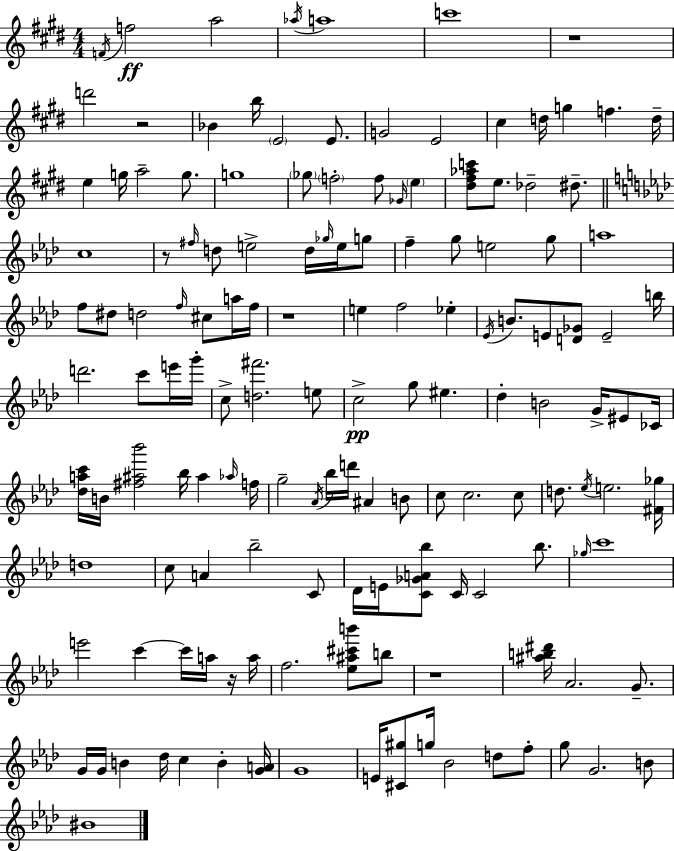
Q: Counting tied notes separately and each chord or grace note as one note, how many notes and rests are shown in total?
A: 144